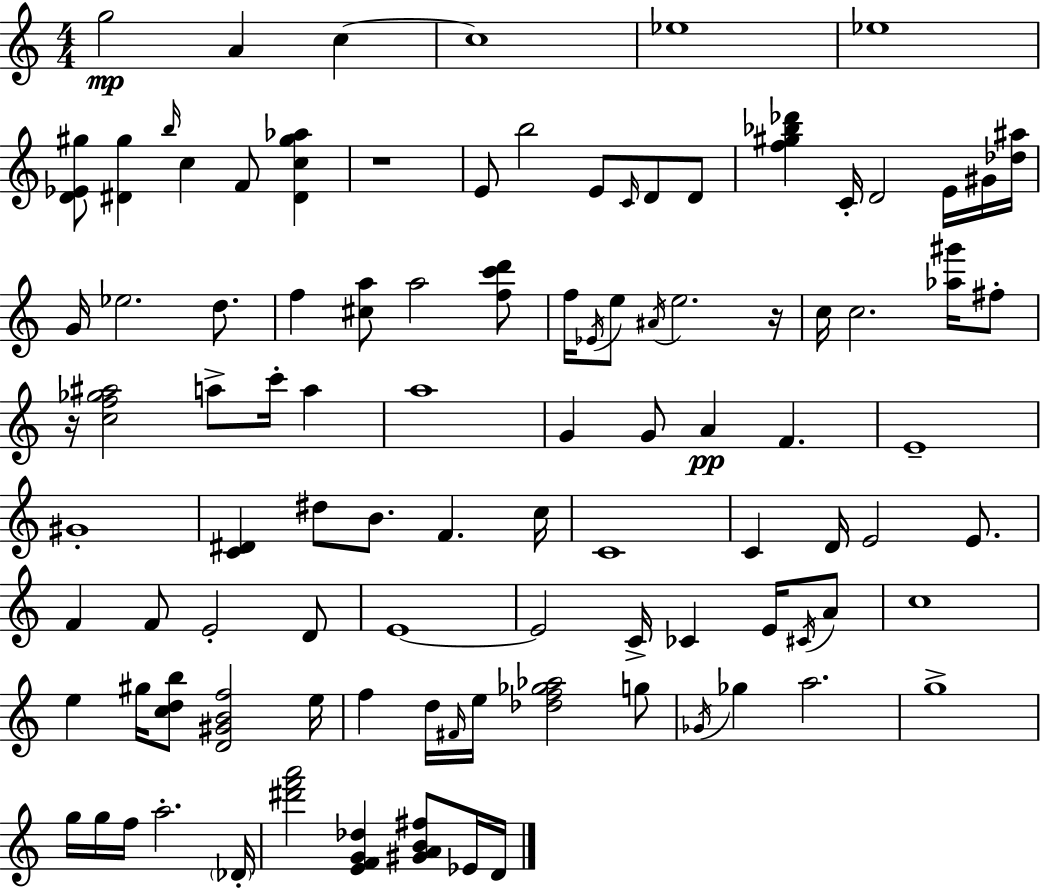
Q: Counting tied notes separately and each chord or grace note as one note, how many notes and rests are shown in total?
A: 101